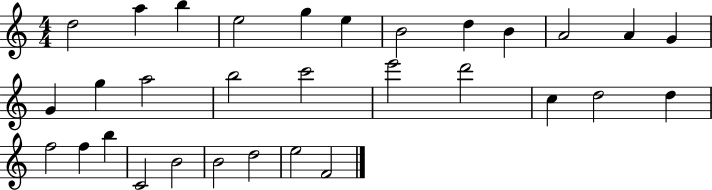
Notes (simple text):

D5/h A5/q B5/q E5/h G5/q E5/q B4/h D5/q B4/q A4/h A4/q G4/q G4/q G5/q A5/h B5/h C6/h E6/h D6/h C5/q D5/h D5/q F5/h F5/q B5/q C4/h B4/h B4/h D5/h E5/h F4/h